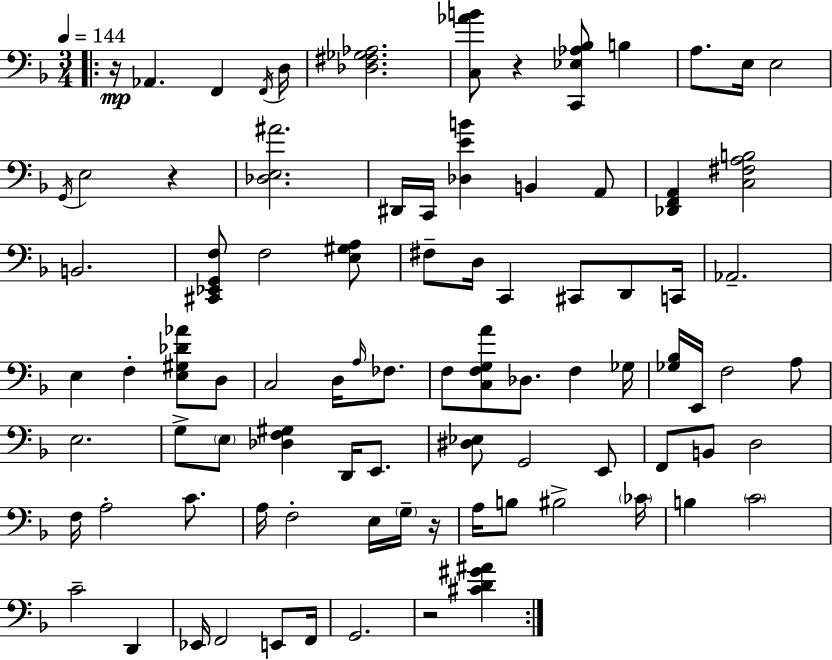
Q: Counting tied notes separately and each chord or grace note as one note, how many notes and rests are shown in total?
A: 87